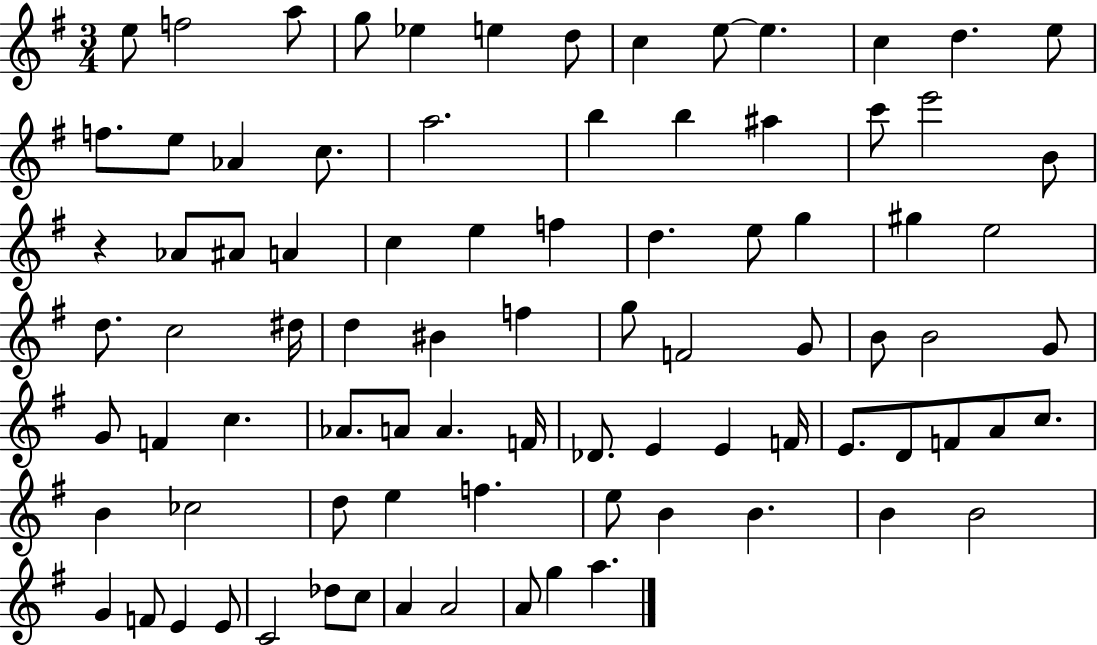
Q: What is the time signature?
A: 3/4